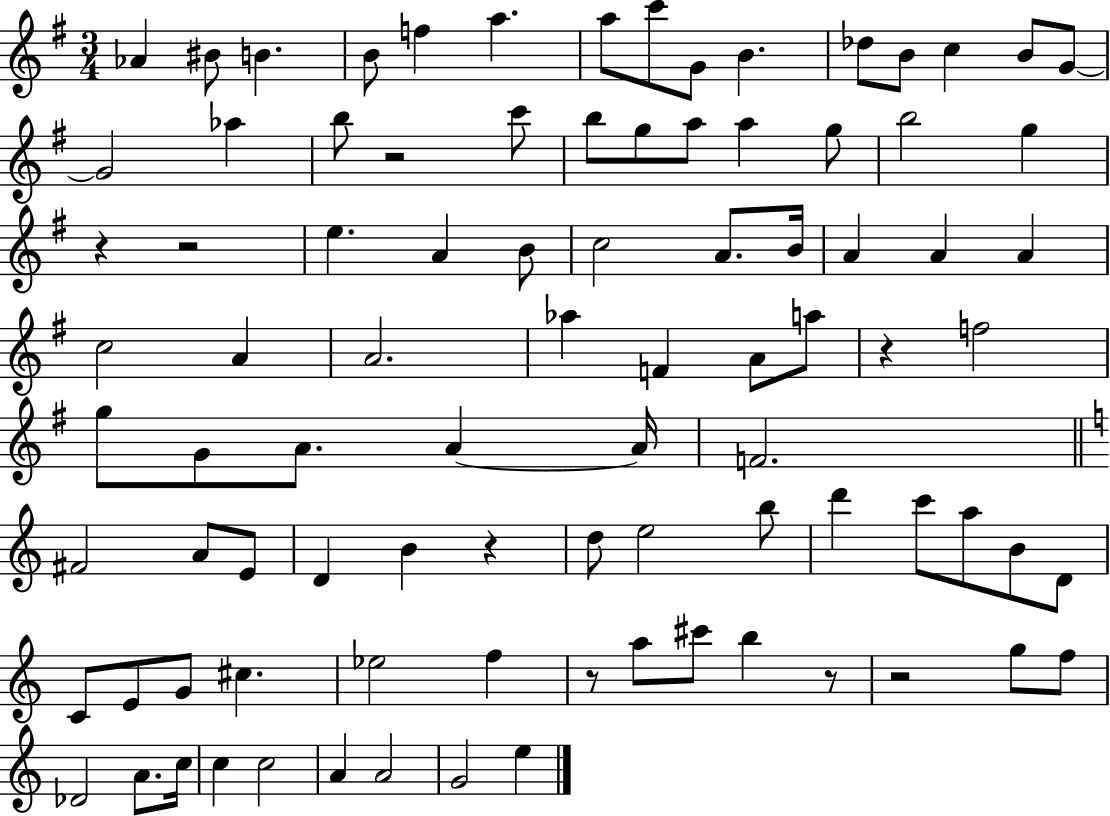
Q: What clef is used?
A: treble